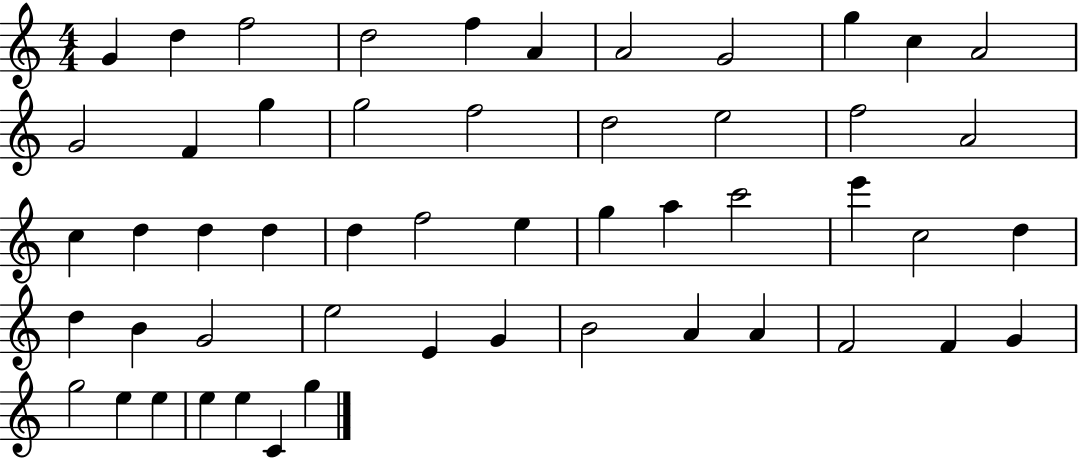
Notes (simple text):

G4/q D5/q F5/h D5/h F5/q A4/q A4/h G4/h G5/q C5/q A4/h G4/h F4/q G5/q G5/h F5/h D5/h E5/h F5/h A4/h C5/q D5/q D5/q D5/q D5/q F5/h E5/q G5/q A5/q C6/h E6/q C5/h D5/q D5/q B4/q G4/h E5/h E4/q G4/q B4/h A4/q A4/q F4/h F4/q G4/q G5/h E5/q E5/q E5/q E5/q C4/q G5/q